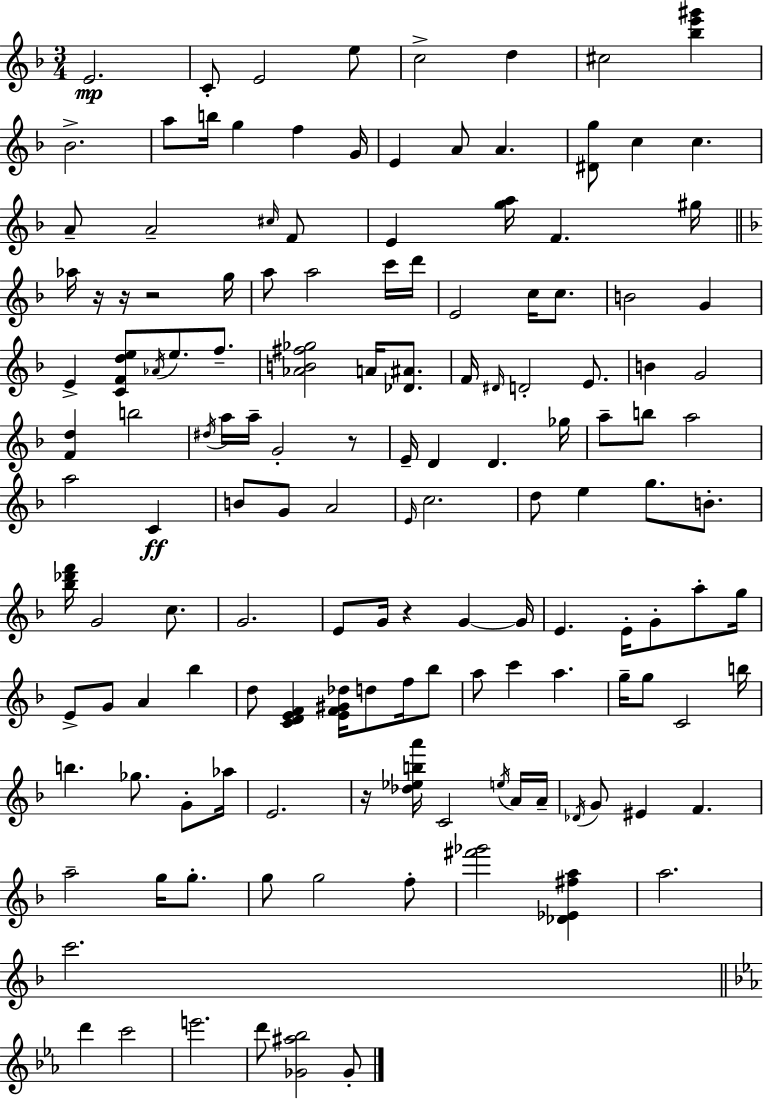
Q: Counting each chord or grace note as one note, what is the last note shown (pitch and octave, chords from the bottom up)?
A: Gb4